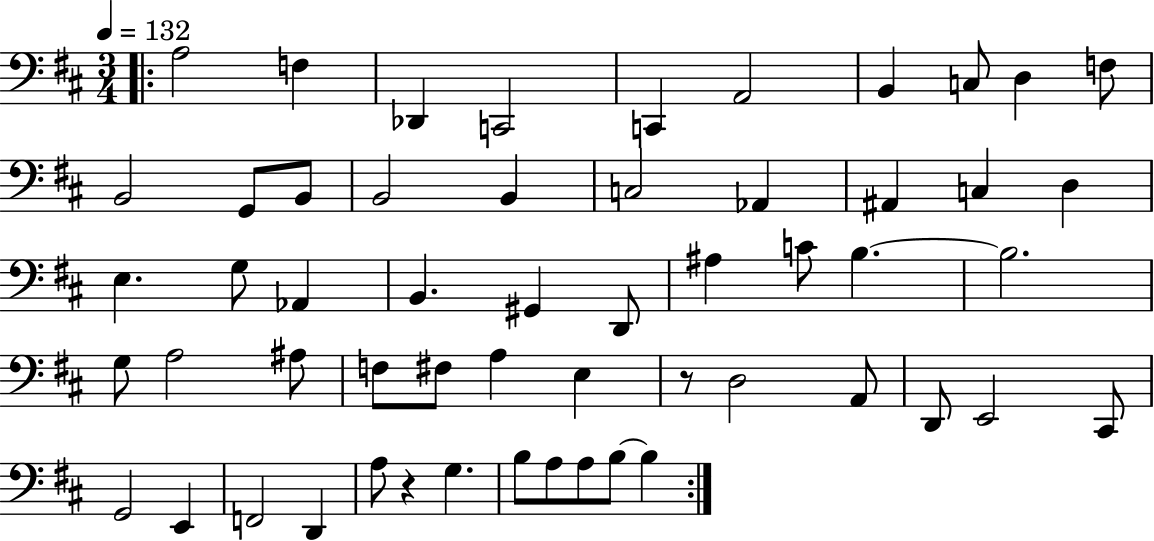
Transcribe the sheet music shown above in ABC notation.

X:1
T:
M:3/4
L:1/8
Q:1/4=132
K:D clef=bass
|: A,4 =F,2 | _D,,2 =C,,4 | =C,,2 A,,4 | B,,2 =C, D,2 =F, |
B,,4 G,, B,, | B,,4 B,,2 | =C,4 _A,,2 | ^A,,2 =C,2 D,2 |
E,3 G, _A,,2 | B,,3 ^G,,2 D,, | ^A,2 =C B,3- | B,6 |
G, A,4 ^A, | =F, ^F, A,2 E,2 | z D,4 A,, | D,, E,,4 C,, |
G,,4 E,,2 | =F,,4 D,,2 | A, z2 G,3 | B, A, A, B,- B,2 :|